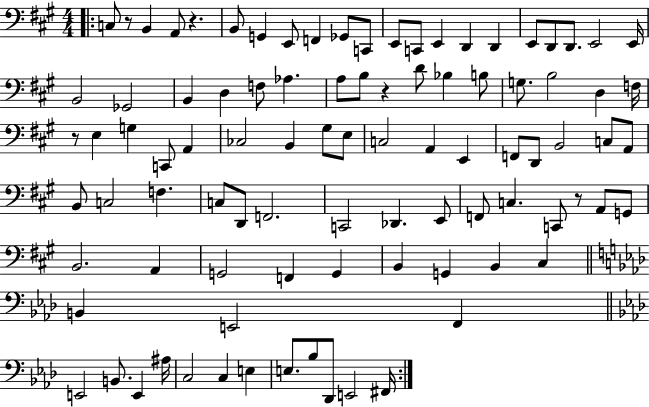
C3/e R/e B2/q A2/e R/q. B2/e G2/q E2/e F2/q Gb2/e C2/e E2/e C2/e E2/q D2/q D2/q E2/e D2/e D2/e. E2/h E2/s B2/h Gb2/h B2/q D3/q F3/e Ab3/q. A3/e B3/e R/q D4/e Bb3/q B3/e G3/e. B3/h D3/q F3/s R/e E3/q G3/q C2/e A2/q Cb3/h B2/q G#3/e E3/e C3/h A2/q E2/q F2/e D2/e B2/h C3/e A2/e B2/e C3/h F3/q. C3/e D2/e F2/h. C2/h Db2/q. E2/e F2/e C3/q. C2/e R/e A2/e G2/e B2/h. A2/q G2/h F2/q G2/q B2/q G2/q B2/q C#3/q B2/q E2/h F2/q E2/h B2/e. E2/q A#3/s C3/h C3/q E3/q E3/e. Bb3/e Db2/e E2/h F#2/s